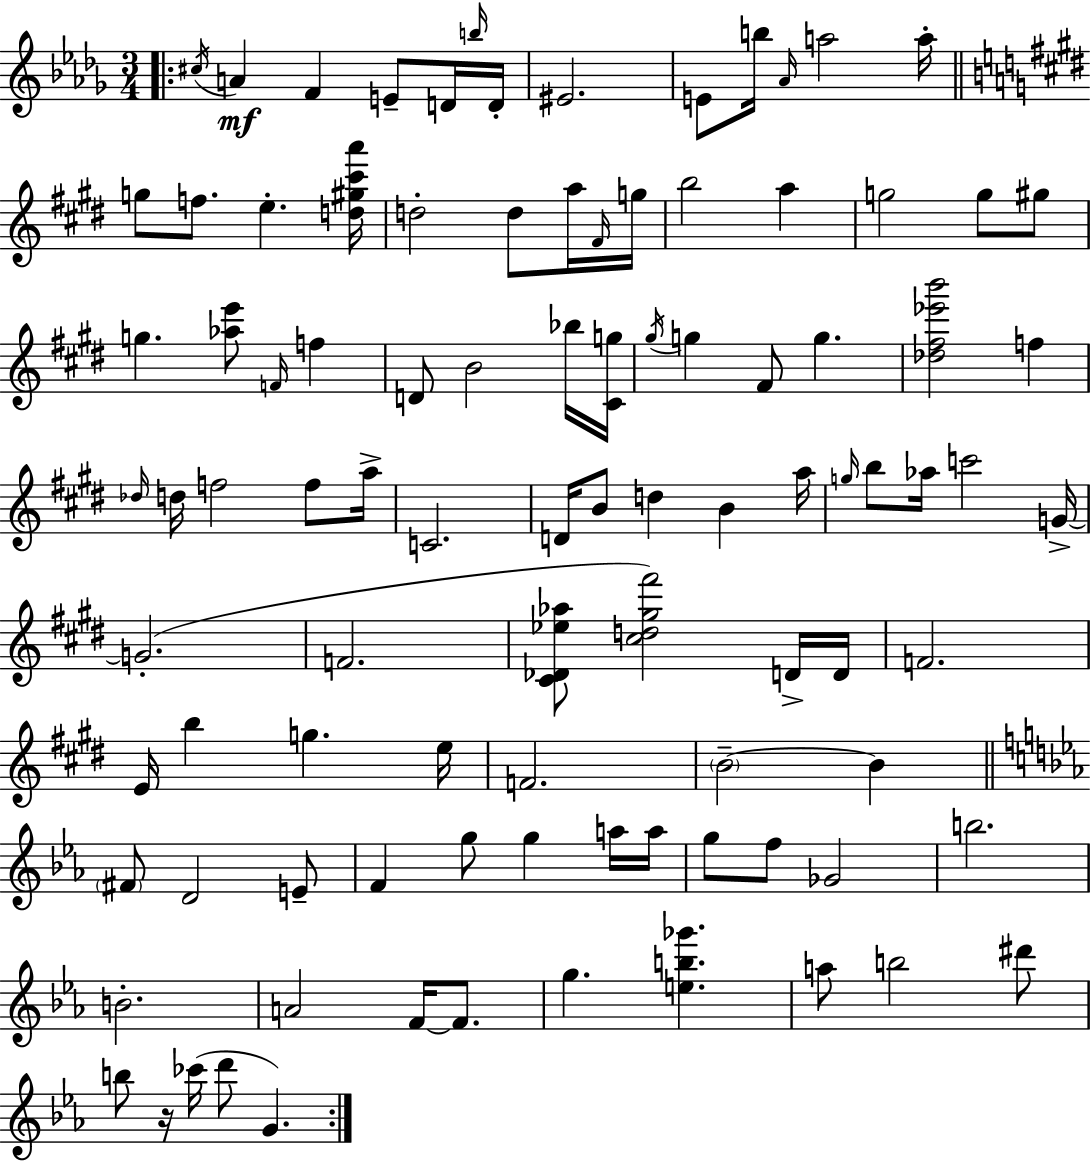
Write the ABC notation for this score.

X:1
T:
M:3/4
L:1/8
K:Bbm
|: {/^c/2} !mf!=A2 F2 !tenuto!=E =D/2 {=b/2} .=D/2 | ^E6 | =E =b/2 {A/2} =a4 .=a/2 ||
K:E
=g =f3/2 .e3 [=d^gc'a']/2 | .=d4 =d a/2 {F/2} =g/2 | b4 a2 | =g4 =g ^g |
=g3 [_ae'] {=F/2} =f2 | =D B4 _b/2 [C=g]/2 | {/g/2} =g2 F =g3 | [_df_e'b']4 =f2 |
{_d/2} =d/2 =f4 =f !accent!a/2 | =C6 | =D/2 B =d2 B2 a/2 | {=g/2} b _a/2 =c'4 !accent!=G/2- |
(.=G6 | =F6 | [C_D_e_a] [c=dgf']4) !accent!=D/2 =D/2 | =F6 |
E/2 b2 =g3 e/2 | =F6 | !tenuto!B4- B2 ||
K:Eb
^F D4 !tenuto!=E | F2 g g2 =a/2 =a/2 | g f _G4 | =b6 |
.=B6 | =A4 F/2- F3/2 | g3 [=e=b_g']3 | =a =b4 ^d' |
=b z/2 (_c'/2 d' G3) :|